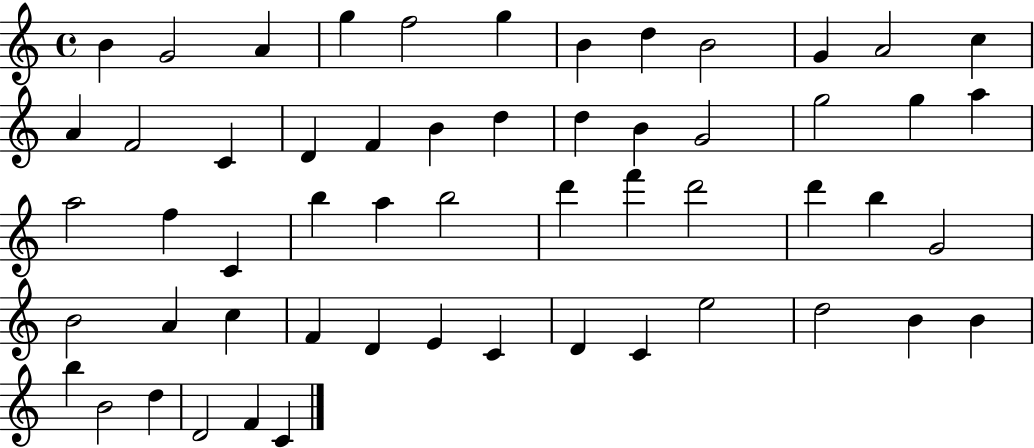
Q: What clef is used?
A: treble